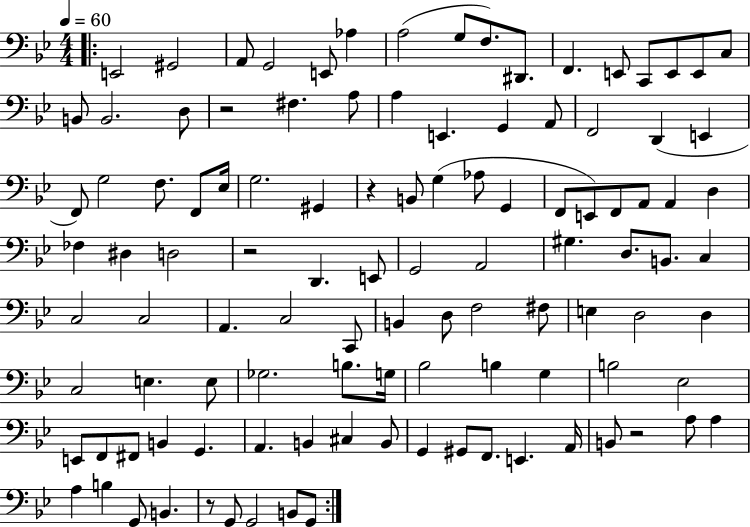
{
  \clef bass
  \numericTimeSignature
  \time 4/4
  \key bes \major
  \tempo 4 = 60
  \repeat volta 2 { \bar ".|:" e,2 gis,2 | a,8 g,2 e,8 aes4 | a2( g8 f8.) dis,8. | f,4. e,8 c,8 e,8 e,8 c8 | \break b,8 b,2. d8 | r2 fis4. a8 | a4 e,4. g,4 a,8 | f,2 d,4( e,4 | \break f,8) g2 f8. f,8 ees16 | g2. gis,4 | r4 b,8 g4( aes8 g,4 | f,8 e,8) f,8 a,8 a,4 d4 | \break fes4 dis4 d2 | r2 d,4. e,8 | g,2 a,2 | gis4. d8. b,8. c4 | \break c2 c2 | a,4. c2 c,8 | b,4 d8 f2 fis8 | e4 d2 d4 | \break c2 e4. e8 | ges2. b8. g16 | bes2 b4 g4 | b2 ees2 | \break e,8 f,8 fis,8 b,4 g,4. | a,4. b,4 cis4 b,8 | g,4 gis,8 f,8. e,4. a,16 | b,8 r2 a8 a4 | \break a4 b4 g,8 b,4. | r8 g,8 g,2 b,8 g,8 | }
}